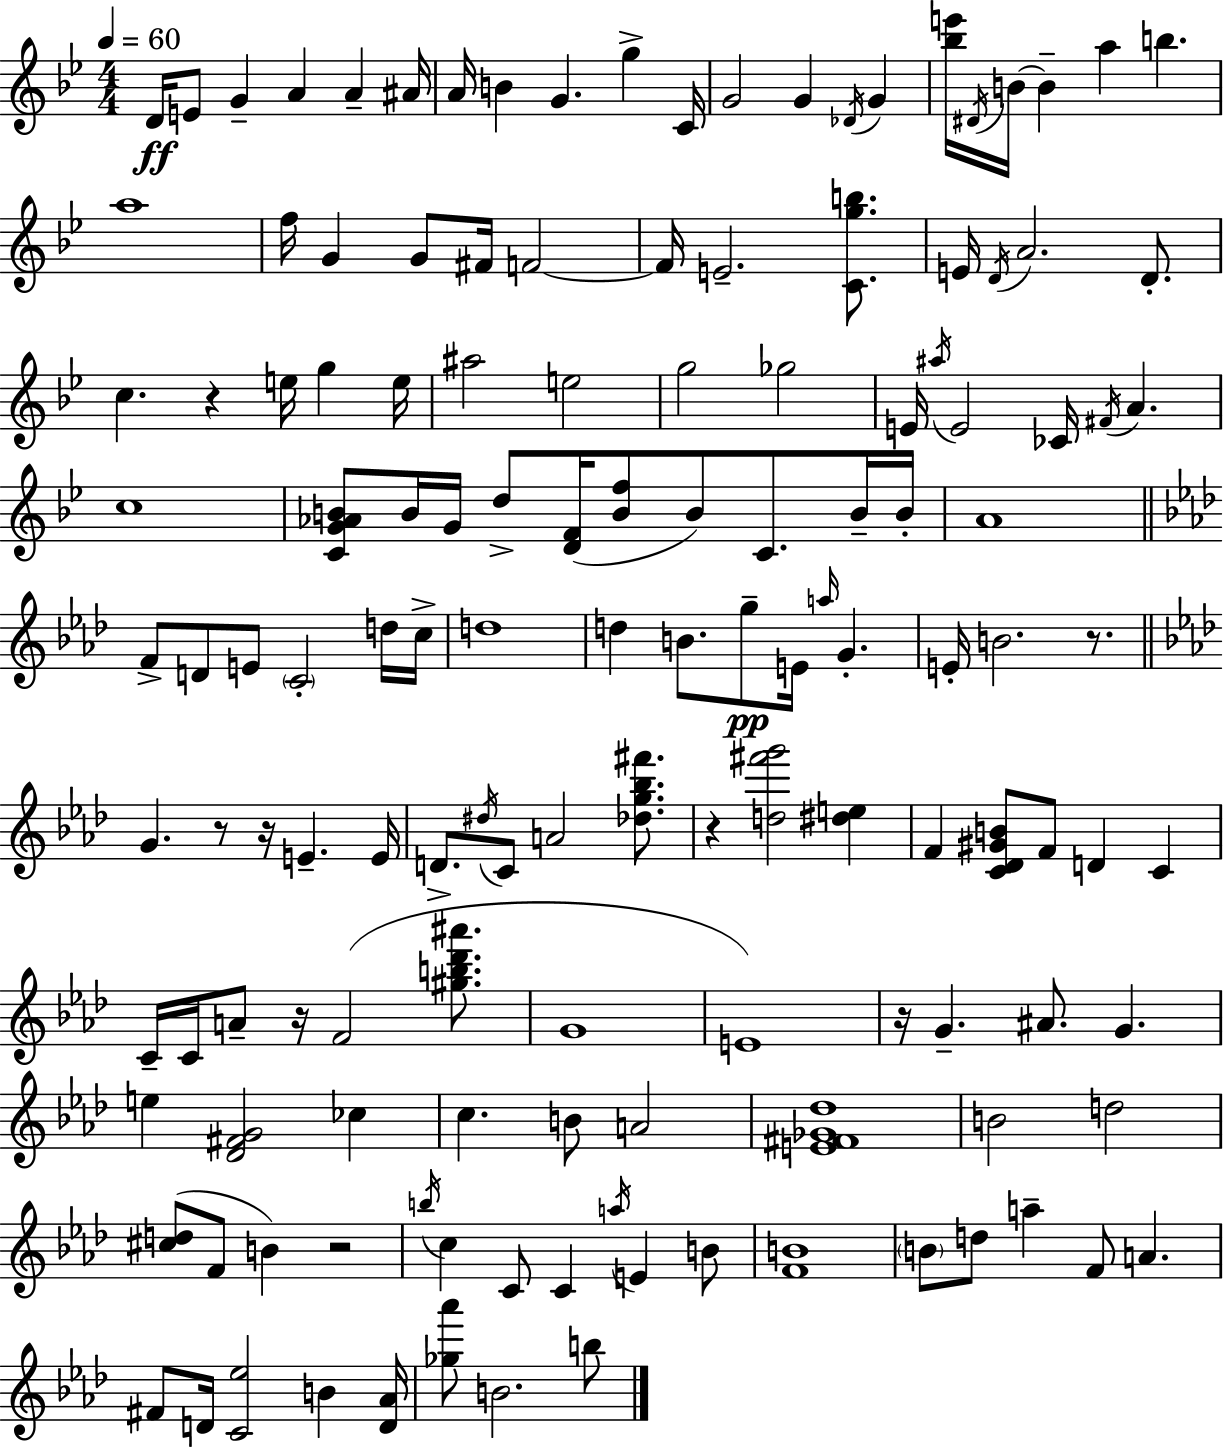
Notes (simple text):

D4/s E4/e G4/q A4/q A4/q A#4/s A4/s B4/q G4/q. G5/q C4/s G4/h G4/q {Db4/s} G4/q [Bb5,E6]/s {D#4/s} B4/s B4/q A5/q B5/q. A5/w F5/s G4/q G4/e F#4/s F4/h F4/s E4/h. [C4,G5,B5]/e. E4/s {D4/s} A4/h. D4/e. C5/q. R/q E5/s G5/q E5/s A#5/h E5/h G5/h Gb5/h E4/s {A#5/s} E4/h Cb4/s {F#4/s} A4/q. C5/w [C4,G4,Ab4,B4]/e B4/s G4/s D5/e [D4,F4]/s [B4,F5]/e B4/e C4/e. B4/s B4/s A4/w F4/e D4/e E4/e C4/h D5/s C5/s D5/w D5/q B4/e. G5/e E4/s {A5/s} G4/q. E4/s B4/h. R/e. G4/q. R/e R/s E4/q. E4/s D4/e. {D#5/s} C4/e A4/h [Db5,G5,Bb5,F#6]/e. R/q [D5,F#6,G6]/h [D#5,E5]/q F4/q [C4,Db4,G#4,B4]/e F4/e D4/q C4/q C4/s C4/s A4/e R/s F4/h [G#5,B5,Db6,A#6]/e. G4/w E4/w R/s G4/q. A#4/e. G4/q. E5/q [Db4,F#4,G4]/h Cb5/q C5/q. B4/e A4/h [E4,F#4,Gb4,Db5]/w B4/h D5/h [C#5,D5]/e F4/e B4/q R/h {B5/s} C5/q C4/e C4/q {A5/s} E4/q B4/e [F4,B4]/w B4/e D5/e A5/q F4/e A4/q. F#4/e D4/s [C4,Eb5]/h B4/q [D4,Ab4]/s [Gb5,Ab6]/e B4/h. B5/e